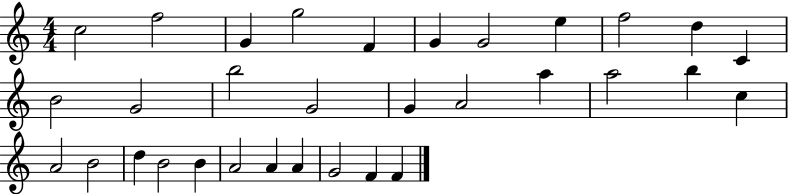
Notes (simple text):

C5/h F5/h G4/q G5/h F4/q G4/q G4/h E5/q F5/h D5/q C4/q B4/h G4/h B5/h G4/h G4/q A4/h A5/q A5/h B5/q C5/q A4/h B4/h D5/q B4/h B4/q A4/h A4/q A4/q G4/h F4/q F4/q